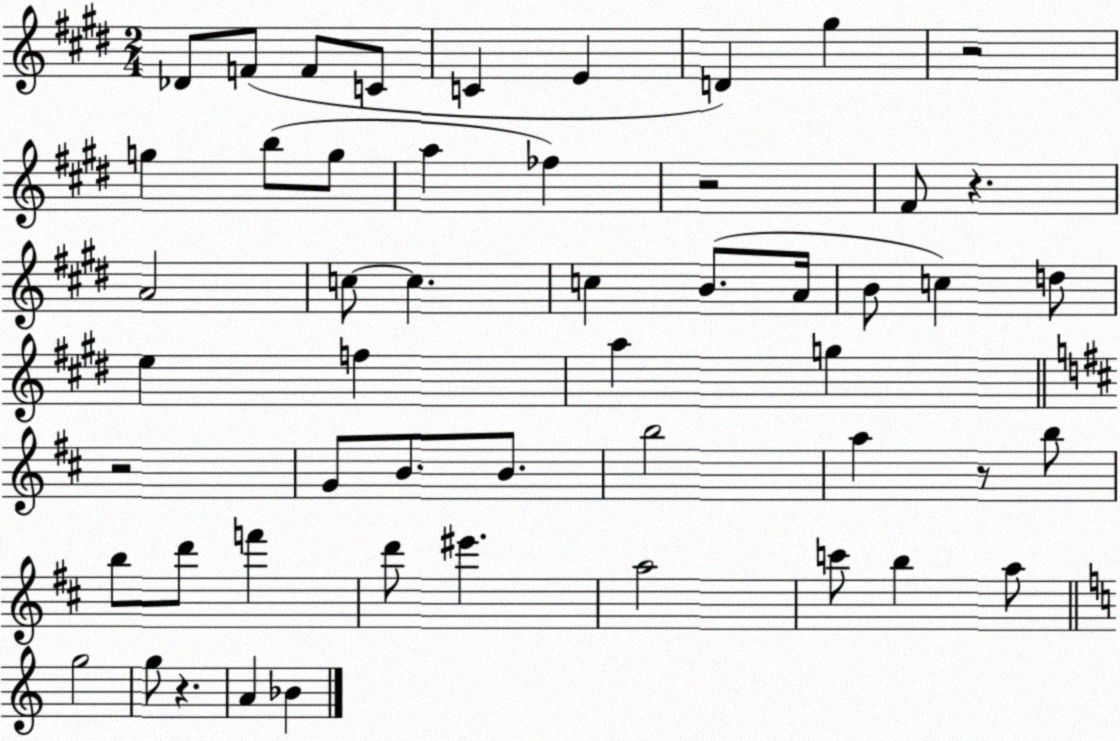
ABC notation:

X:1
T:
M:2/4
L:1/8
K:E
_D (=F =F =C | =C2 E2 | =D2) g2 | z4 |
=g2 (b =g | a2 _f2) | z4 | F z3 |
A4 | =c- =c3 | =c2 (B3/2 A/2 | B =c2) =d |
e2 =f2 | a2 =g2 ||
K:D
z4 | G B3/2 B3/2 | b4 | a2 z b |
b d' =f'2 | d' ^e'3 | a4 | =c' b2 a ||
K:C
g4 | g z3 | A2 _B2 |]